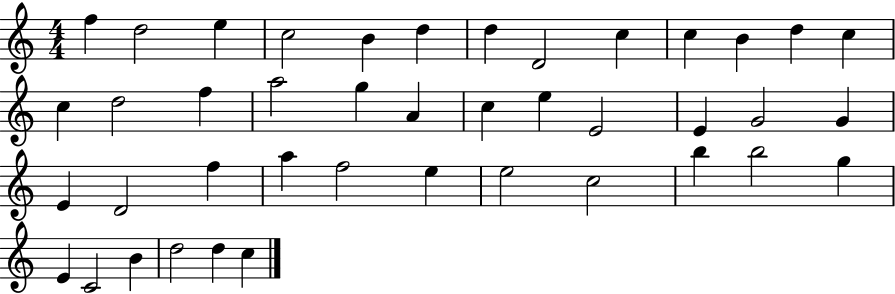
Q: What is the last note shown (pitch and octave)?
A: C5